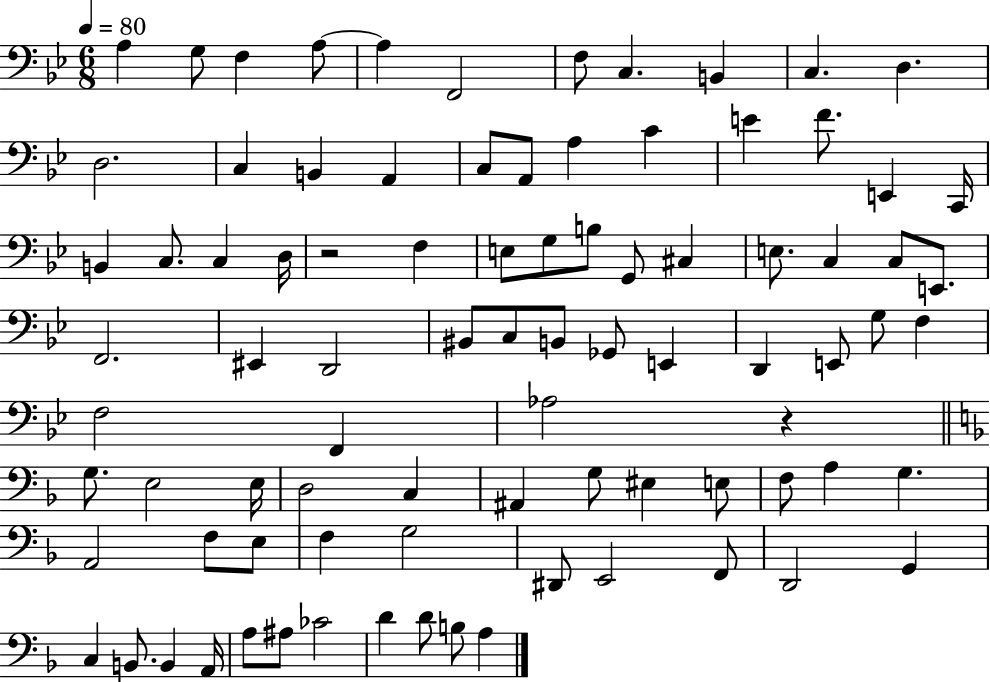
X:1
T:
M:6/8
L:1/8
Q:1/4=80
K:Bb clef=bass
A,2 G, F,2 A,- | A,2 F,,4 | F, C,3 =B,,2 | C,3 D,3 |
D,6 | C,2 =B,,2 A,,2 | C, A,, A,2 C2 | =E2 F3/2 =E,,2 C,,/2 |
=B,,2 C,3/2 C,2 D,/2 | z4 F,2 | =E, G, =B, G,, ^C,2 | =E,3/2 C,2 C, =E,,3/2 |
F,,6 | ^E,,2 D,,4 | ^B,, C, =B,, _G,, =E,,2 | D,,2 =E,, G, F,2 |
F,4 F,,2 | _A,4 z2 ||
K:F clef=bass
G,3/2 E,4 E,/2 | D,4 C,2 | ^A,,2 G, ^E,2 =E, | F, A,2 G,3 |
A,,4 F, E, | F,2 G,4 | ^D,, E,,4 F,, | D,,4 G,,2 |
C,2 =B,,3/2 =B,,2 A,,/2 | A, ^A, _C4 | D2 D =B, A,2 |]